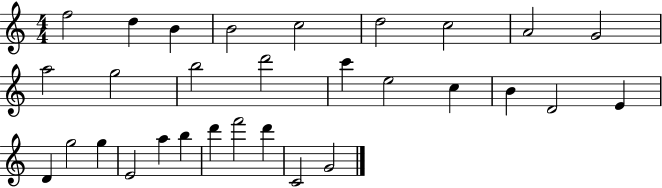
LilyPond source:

{
  \clef treble
  \numericTimeSignature
  \time 4/4
  \key c \major
  f''2 d''4 b'4 | b'2 c''2 | d''2 c''2 | a'2 g'2 | \break a''2 g''2 | b''2 d'''2 | c'''4 e''2 c''4 | b'4 d'2 e'4 | \break d'4 g''2 g''4 | e'2 a''4 b''4 | d'''4 f'''2 d'''4 | c'2 g'2 | \break \bar "|."
}